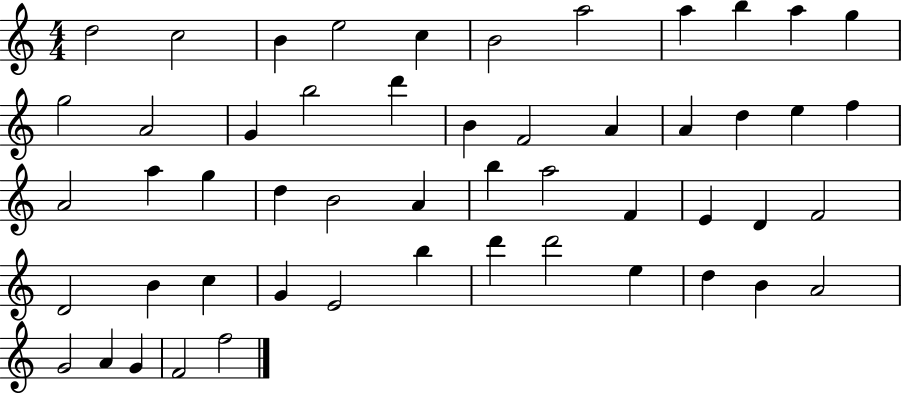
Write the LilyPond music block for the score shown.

{
  \clef treble
  \numericTimeSignature
  \time 4/4
  \key c \major
  d''2 c''2 | b'4 e''2 c''4 | b'2 a''2 | a''4 b''4 a''4 g''4 | \break g''2 a'2 | g'4 b''2 d'''4 | b'4 f'2 a'4 | a'4 d''4 e''4 f''4 | \break a'2 a''4 g''4 | d''4 b'2 a'4 | b''4 a''2 f'4 | e'4 d'4 f'2 | \break d'2 b'4 c''4 | g'4 e'2 b''4 | d'''4 d'''2 e''4 | d''4 b'4 a'2 | \break g'2 a'4 g'4 | f'2 f''2 | \bar "|."
}